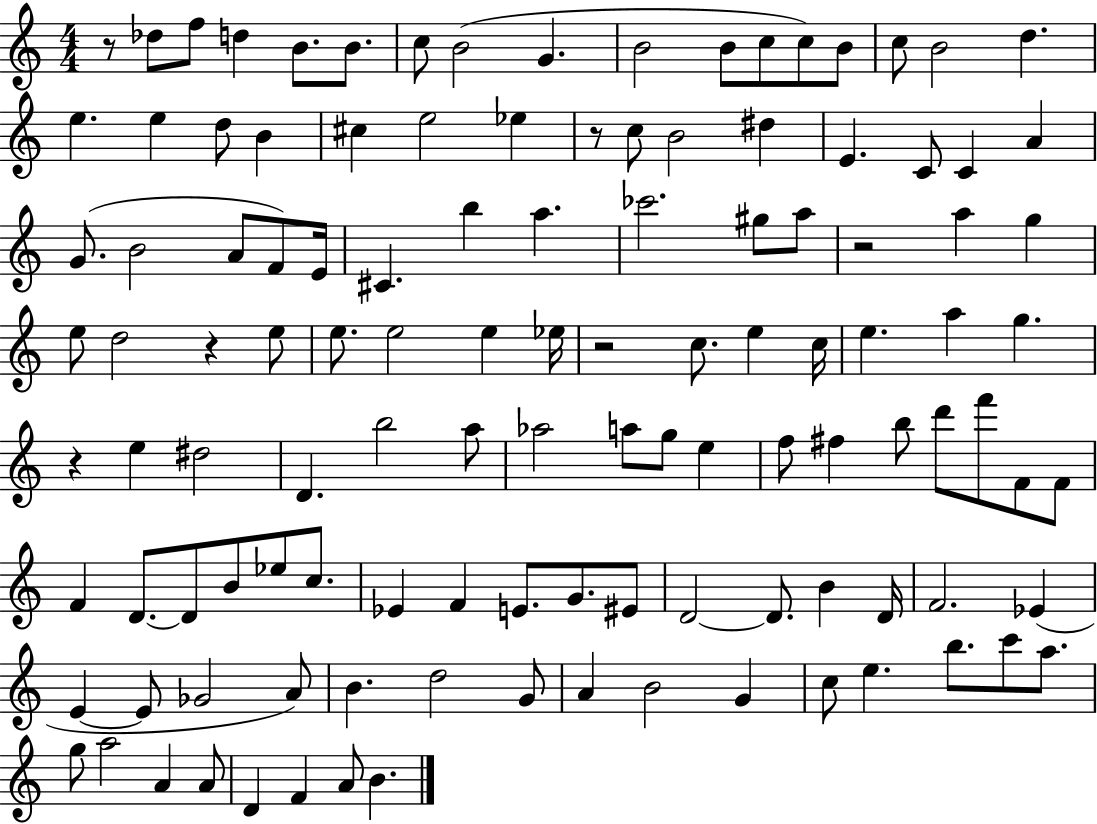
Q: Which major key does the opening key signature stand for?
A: C major